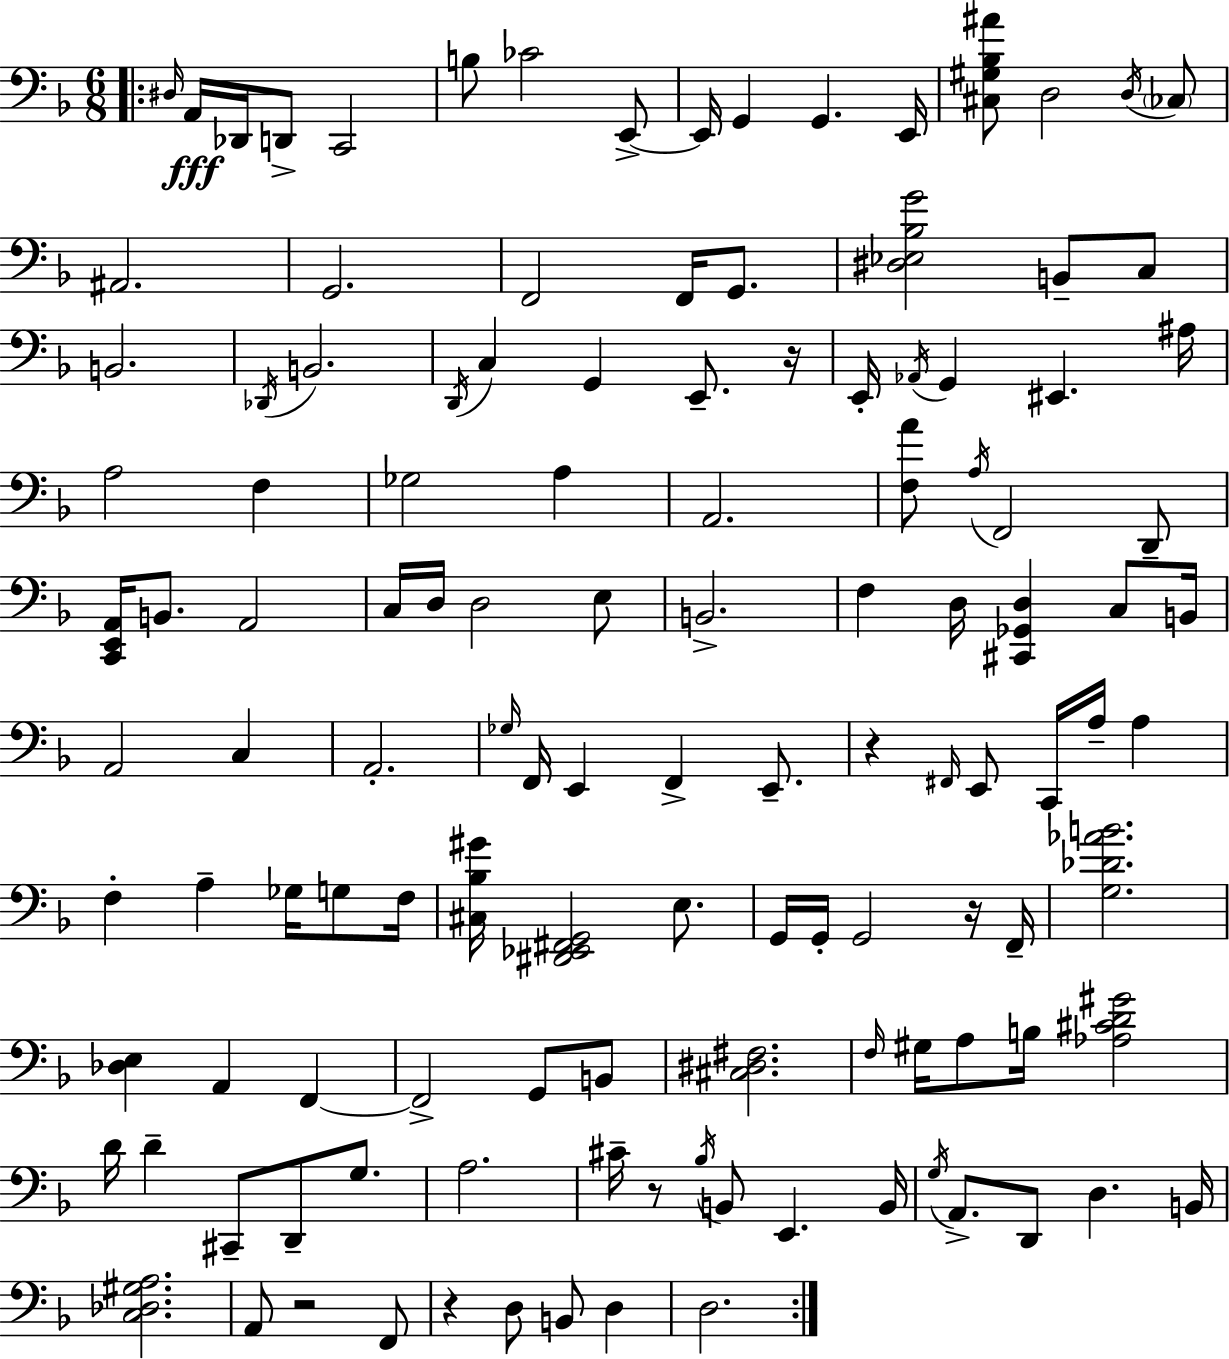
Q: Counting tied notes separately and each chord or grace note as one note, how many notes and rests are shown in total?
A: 125